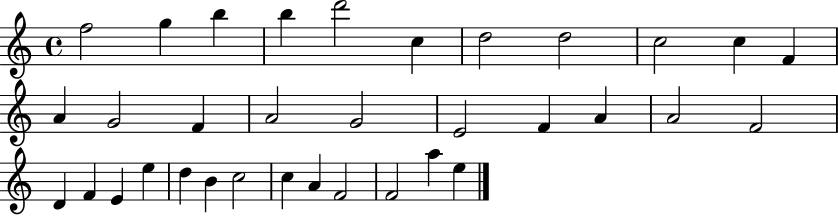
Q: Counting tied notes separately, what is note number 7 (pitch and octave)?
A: D5